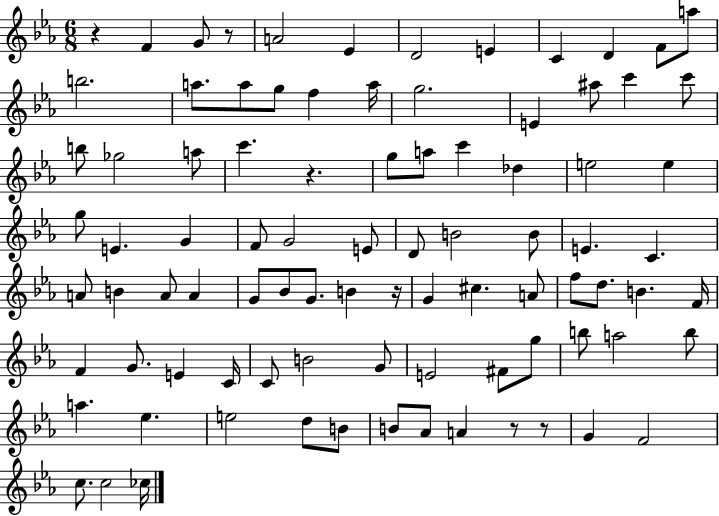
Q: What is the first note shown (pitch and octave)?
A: F4